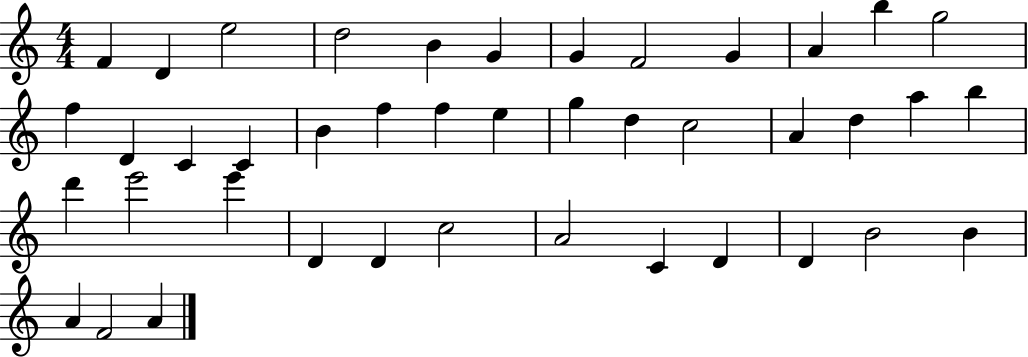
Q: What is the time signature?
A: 4/4